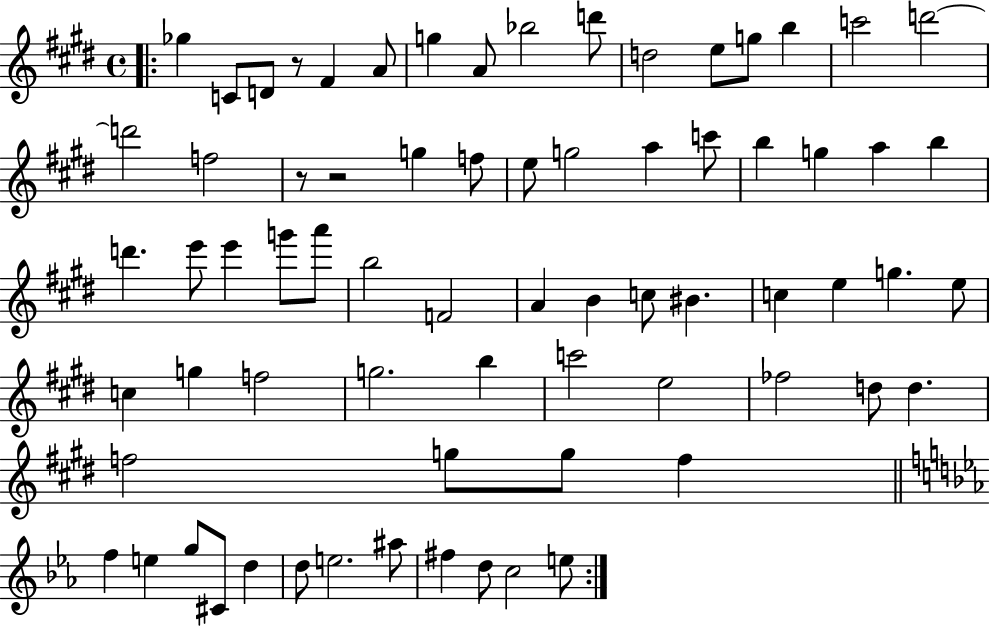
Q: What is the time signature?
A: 4/4